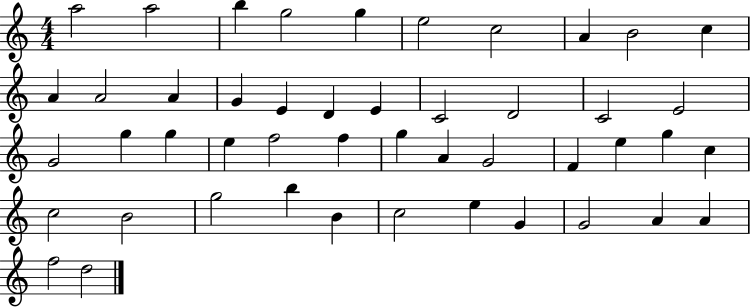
{
  \clef treble
  \numericTimeSignature
  \time 4/4
  \key c \major
  a''2 a''2 | b''4 g''2 g''4 | e''2 c''2 | a'4 b'2 c''4 | \break a'4 a'2 a'4 | g'4 e'4 d'4 e'4 | c'2 d'2 | c'2 e'2 | \break g'2 g''4 g''4 | e''4 f''2 f''4 | g''4 a'4 g'2 | f'4 e''4 g''4 c''4 | \break c''2 b'2 | g''2 b''4 b'4 | c''2 e''4 g'4 | g'2 a'4 a'4 | \break f''2 d''2 | \bar "|."
}